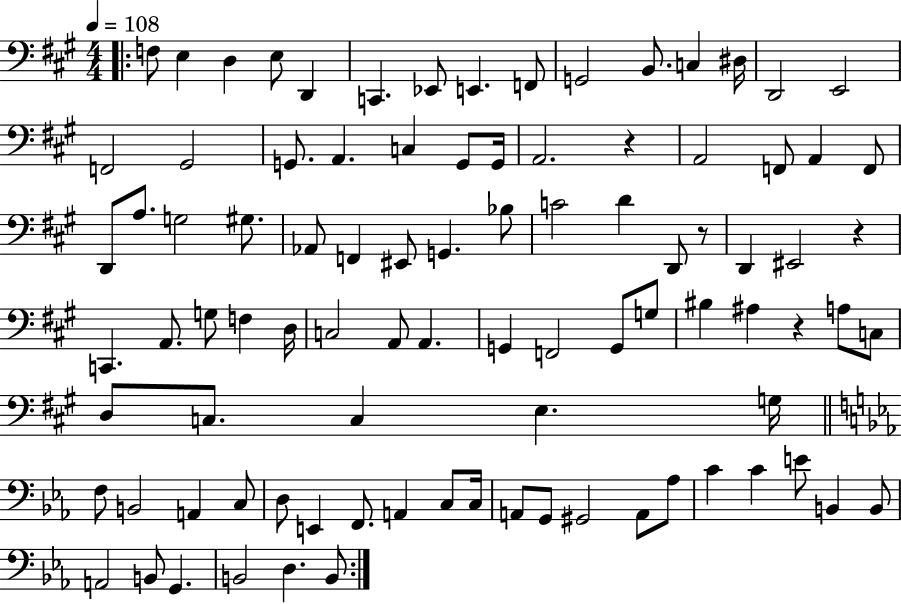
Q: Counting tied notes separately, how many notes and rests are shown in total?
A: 92